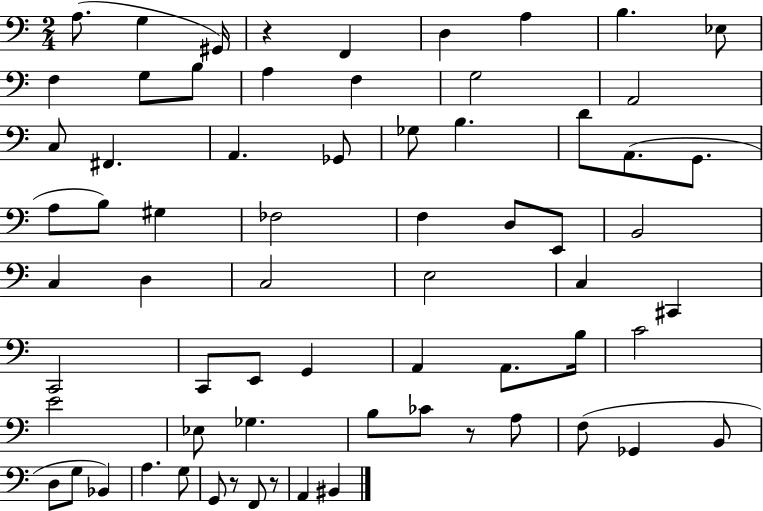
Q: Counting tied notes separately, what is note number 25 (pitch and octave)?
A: A3